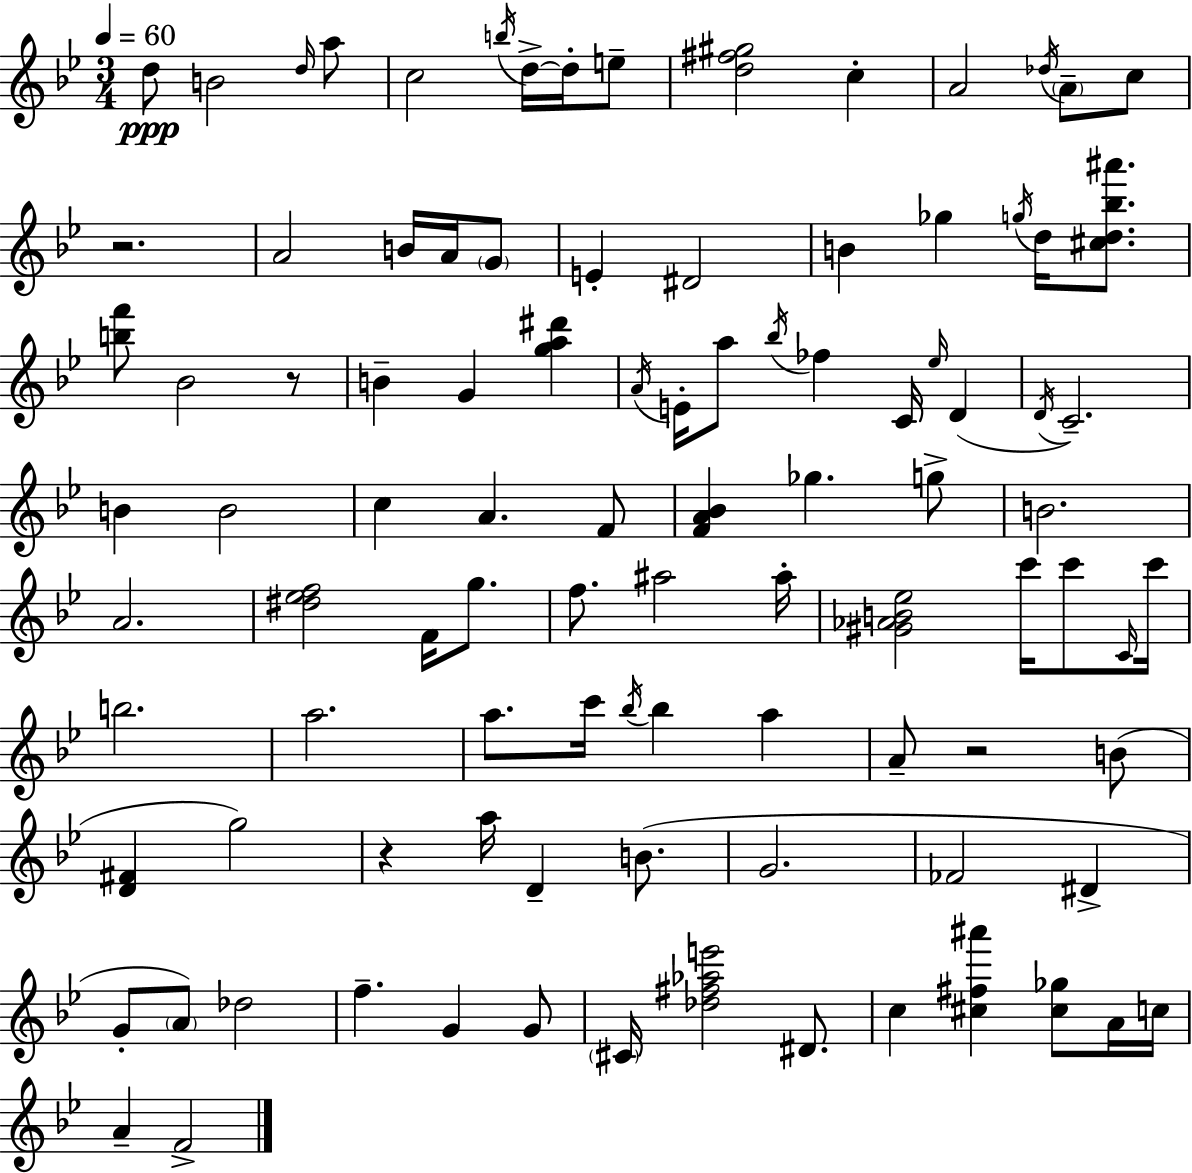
D5/e B4/h {D5/s} A5/e C5/h {B5/s} D5/s D5/s E5/e [D5,F#5,G#5]/h C5/q A4/h {Db5/s} A4/e C5/e R/h. A4/h B4/s A4/s G4/e E4/q D#4/h B4/q Gb5/q {G5/s} D5/s [C#5,D5,Bb5,A#6]/e. [B5,F6]/e Bb4/h R/e B4/q G4/q [G5,A5,D#6]/q {A4/s} E4/s A5/e {Bb5/s} Fb5/q C4/s {Eb5/s} D4/q {D4/s} C4/h. B4/q B4/h C5/q A4/q. F4/e [F4,A4,Bb4]/q Gb5/q. G5/e B4/h. A4/h. [D#5,Eb5,F5]/h F4/s G5/e. F5/e. A#5/h A#5/s [G#4,Ab4,B4,Eb5]/h C6/s C6/e {C4/s} C6/s B5/h. A5/h. A5/e. C6/s {Bb5/s} Bb5/q A5/q A4/e R/h B4/e [D4,F#4]/q G5/h R/q A5/s D4/q B4/e. G4/h. Fb4/h D#4/q G4/e A4/e Db5/h F5/q. G4/q G4/e C#4/s [Db5,F#5,Ab5,E6]/h D#4/e. C5/q [C#5,F#5,A#6]/q [C#5,Gb5]/e A4/s C5/s A4/q F4/h